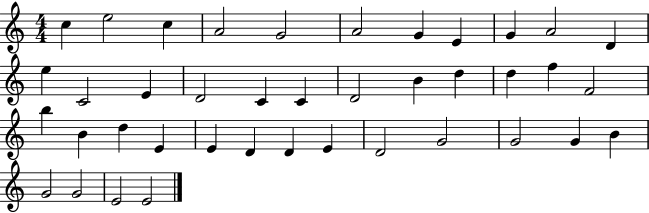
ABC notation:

X:1
T:
M:4/4
L:1/8
K:C
c2 e4 c2 | A4 G4 | A4 G2 E2 | G2 A4 D2 |
e2 C4 E2 | D4 C2 C2 | D4 B2 d2 | d2 f2 F4 |
b2 B2 d2 E2 | E2 D2 D2 E2 | D4 G4 | G4 G2 B2 |
G4 G4 | E4 E4 |]